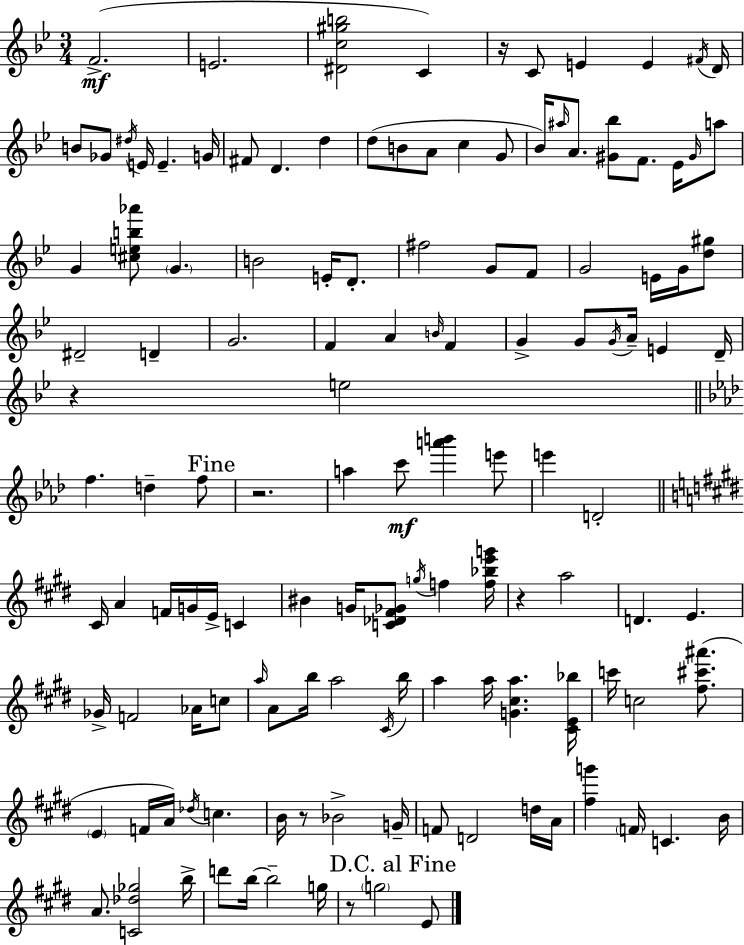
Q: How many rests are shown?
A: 6